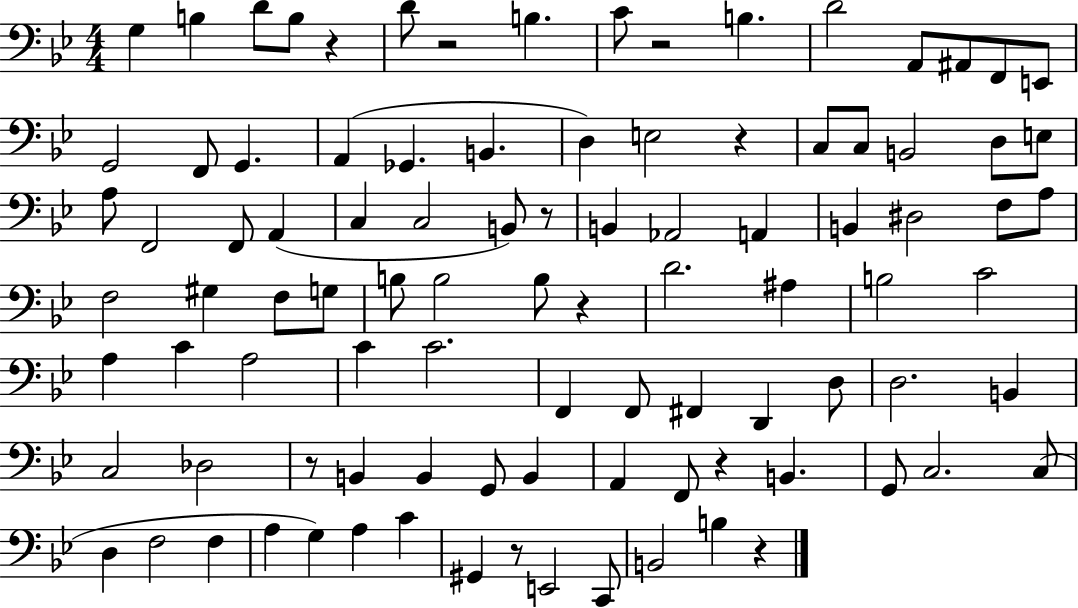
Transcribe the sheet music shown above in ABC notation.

X:1
T:
M:4/4
L:1/8
K:Bb clef=bass
G,2 =B,2 D =B, z2 | D z4 =B,3 | C z4 =B,3 | D4 A,, ^A,, F,, =E,, |
G,,4 F,, G,,3 | (A,,2 _G,,3 =B,,3 | D,2) =E,4 z2 | C, C, =B,,4 D, =E, |
A, F,,4 F,, (A,,2 | C,2 C,4 =B,,) z | =B,,2 _A,,4 =A,,2 | =B,,2 ^D,4 F, A, |
F,4 ^G,2 F, =G, | =B, =B,4 =B, z2 | D6 ^A,2 | =B,4 C4 |
A,2 C2 A,4 | C2 C6 | F,,2 F,, ^F,,2 D,,2 D, | D,6 =B,,2 |
C,4 _D,4 | z =B,,2 =B,,2 G,, =B,,2 | A,,2 F,, z2 =B,,3 | G,, C,6 (C, |
D,2 F,4 F,2 | A,2 G,2) A,2 C2 | ^G,,2 z =E,,4 C,, | =B,,4 =B,2 z2 |]